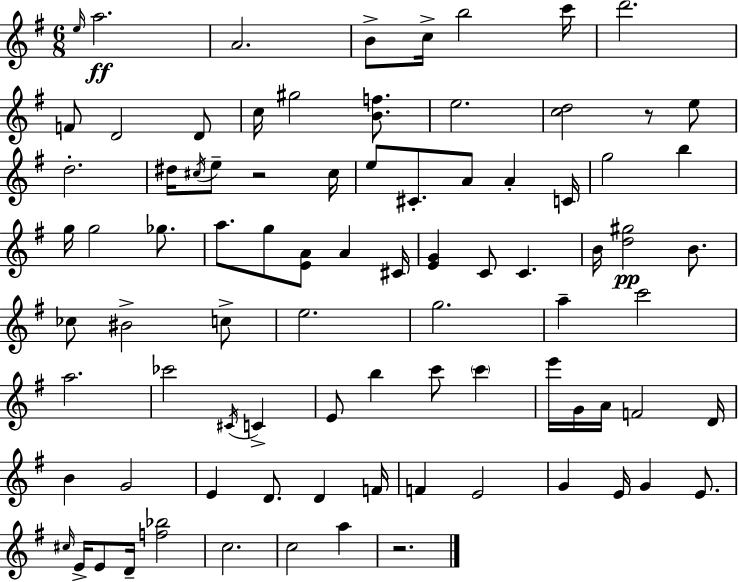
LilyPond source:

{
  \clef treble
  \numericTimeSignature
  \time 6/8
  \key e \minor
  \grace { e''16 }\ff a''2. | a'2. | b'8-> c''16-> b''2 c'''16 | d'''2. | \break f'8 d'2 d'8 | c''16 gis''2 <b' f''>8. | e''2. | <c'' d''>2 r8 e''8 | \break d''2.-. | dis''16 \acciaccatura { cis''16 } e''8-- r2 cis''16 | e''8 cis'8.-. a'8 a'4-. c'16 | g''2 b''4 | \break g''16 g''2 ges''8. | a''8. g''8 <e' a'>8 a'4 cis'16 | <e' g'>4 c'8 c'4. | b'16 <d'' gis''>2\pp b'8. | \break ces''8 bis'2-> c''8-> | e''2. | g''2. | a''4-- c'''2 | \break a''2. | ces'''2 \acciaccatura { cis'16 } c'4-> | e'8 b''4 c'''8 \parenthesize c'''4 | e'''16 g'16 a'16 f'2 d'16 | \break b'4 g'2 | e'4 d'8. d'4 f'16 | f'4 e'2 | g'4 e'16 g'4 e'8. | \break \grace { cis''16 } e'16-> e'8 d'16-- <f'' bes''>2 | c''2. | c''2 a''4 | r2. | \break \bar "|."
}